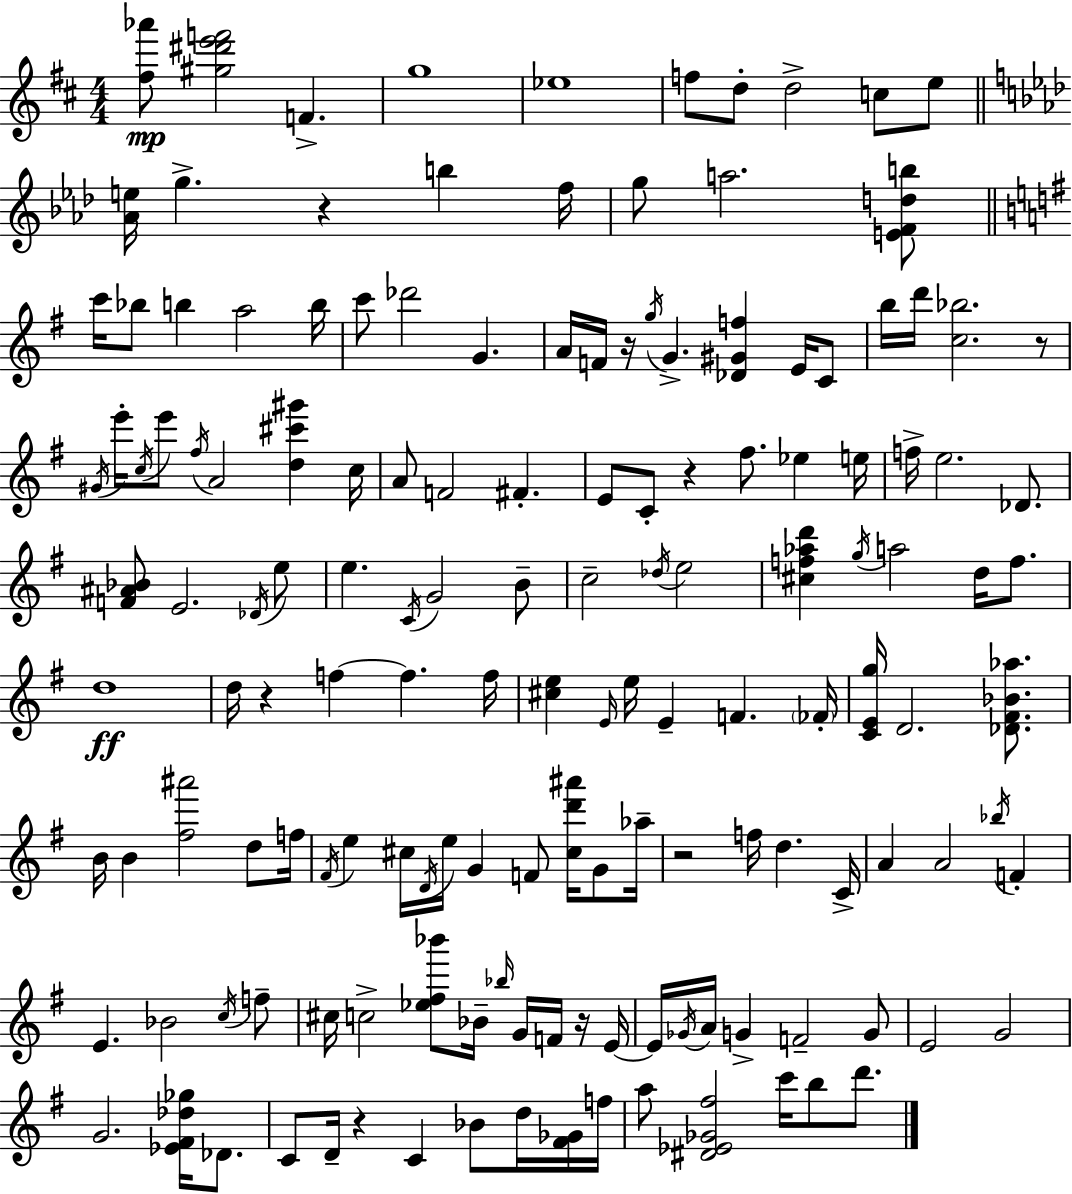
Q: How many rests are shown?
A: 8